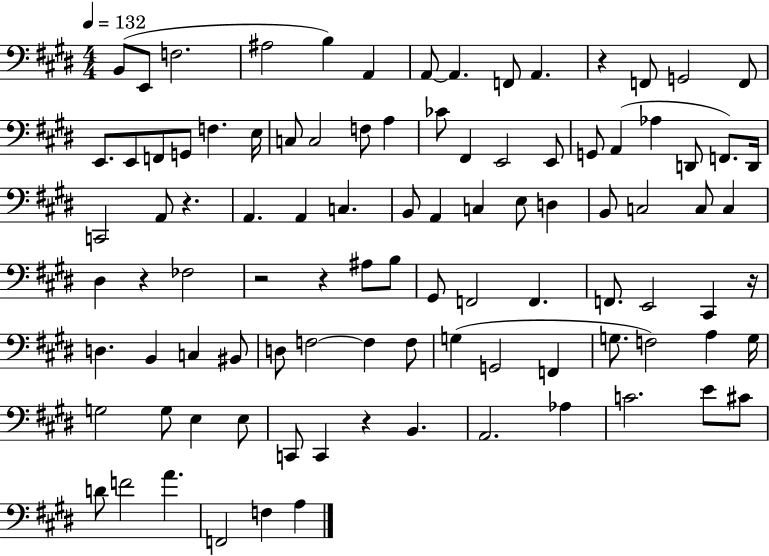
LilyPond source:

{
  \clef bass
  \numericTimeSignature
  \time 4/4
  \key e \major
  \tempo 4 = 132
  b,8( e,8 f2. | ais2 b4) a,4 | a,8~ a,4. f,8 a,4. | r4 f,8 g,2 f,8 | \break e,8. e,8 f,8 g,8 f4. e16 | c8 c2 f8 a4 | ces'8 fis,4 e,2 e,8 | g,8 a,4( aes4 d,8 f,8.) d,16 | \break c,2 a,8 r4. | a,4. a,4 c4. | b,8 a,4 c4 e8 d4 | b,8 c2 c8 c4 | \break dis4 r4 fes2 | r2 r4 ais8 b8 | gis,8 f,2 f,4. | f,8. e,2 cis,4 r16 | \break d4. b,4 c4 bis,8 | d8 f2~ f4 f8 | g4( g,2 f,4 | g8. f2) a4 g16 | \break g2 g8 e4 e8 | c,8 c,4 r4 b,4. | a,2. aes4 | c'2. e'8 cis'8 | \break d'8 f'2 a'4. | f,2 f4 a4 | \bar "|."
}